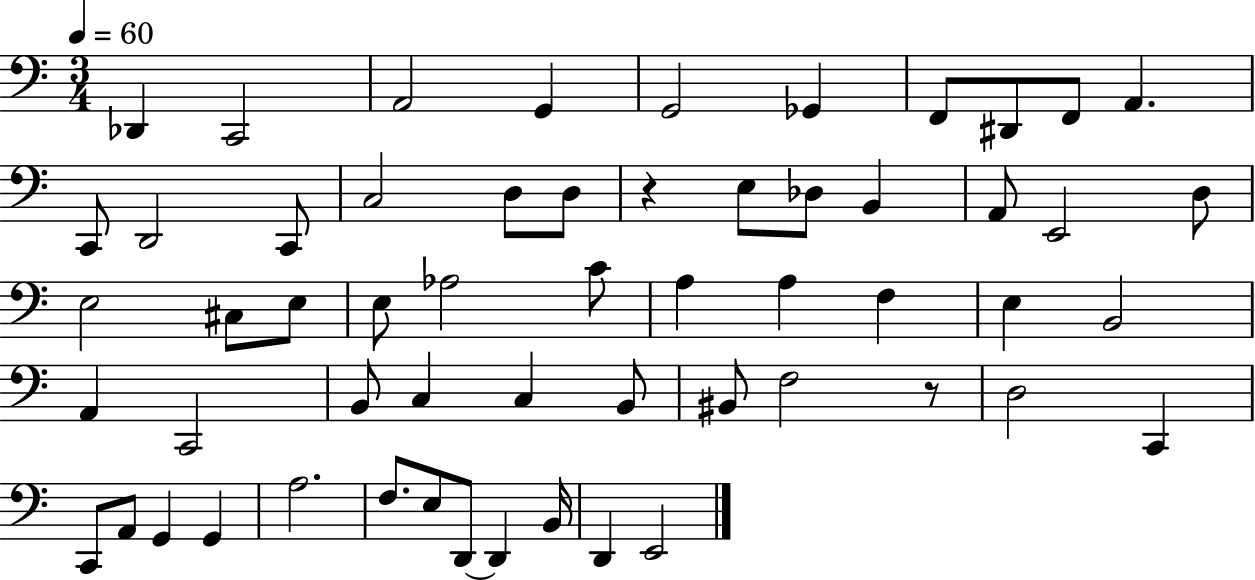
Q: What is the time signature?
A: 3/4